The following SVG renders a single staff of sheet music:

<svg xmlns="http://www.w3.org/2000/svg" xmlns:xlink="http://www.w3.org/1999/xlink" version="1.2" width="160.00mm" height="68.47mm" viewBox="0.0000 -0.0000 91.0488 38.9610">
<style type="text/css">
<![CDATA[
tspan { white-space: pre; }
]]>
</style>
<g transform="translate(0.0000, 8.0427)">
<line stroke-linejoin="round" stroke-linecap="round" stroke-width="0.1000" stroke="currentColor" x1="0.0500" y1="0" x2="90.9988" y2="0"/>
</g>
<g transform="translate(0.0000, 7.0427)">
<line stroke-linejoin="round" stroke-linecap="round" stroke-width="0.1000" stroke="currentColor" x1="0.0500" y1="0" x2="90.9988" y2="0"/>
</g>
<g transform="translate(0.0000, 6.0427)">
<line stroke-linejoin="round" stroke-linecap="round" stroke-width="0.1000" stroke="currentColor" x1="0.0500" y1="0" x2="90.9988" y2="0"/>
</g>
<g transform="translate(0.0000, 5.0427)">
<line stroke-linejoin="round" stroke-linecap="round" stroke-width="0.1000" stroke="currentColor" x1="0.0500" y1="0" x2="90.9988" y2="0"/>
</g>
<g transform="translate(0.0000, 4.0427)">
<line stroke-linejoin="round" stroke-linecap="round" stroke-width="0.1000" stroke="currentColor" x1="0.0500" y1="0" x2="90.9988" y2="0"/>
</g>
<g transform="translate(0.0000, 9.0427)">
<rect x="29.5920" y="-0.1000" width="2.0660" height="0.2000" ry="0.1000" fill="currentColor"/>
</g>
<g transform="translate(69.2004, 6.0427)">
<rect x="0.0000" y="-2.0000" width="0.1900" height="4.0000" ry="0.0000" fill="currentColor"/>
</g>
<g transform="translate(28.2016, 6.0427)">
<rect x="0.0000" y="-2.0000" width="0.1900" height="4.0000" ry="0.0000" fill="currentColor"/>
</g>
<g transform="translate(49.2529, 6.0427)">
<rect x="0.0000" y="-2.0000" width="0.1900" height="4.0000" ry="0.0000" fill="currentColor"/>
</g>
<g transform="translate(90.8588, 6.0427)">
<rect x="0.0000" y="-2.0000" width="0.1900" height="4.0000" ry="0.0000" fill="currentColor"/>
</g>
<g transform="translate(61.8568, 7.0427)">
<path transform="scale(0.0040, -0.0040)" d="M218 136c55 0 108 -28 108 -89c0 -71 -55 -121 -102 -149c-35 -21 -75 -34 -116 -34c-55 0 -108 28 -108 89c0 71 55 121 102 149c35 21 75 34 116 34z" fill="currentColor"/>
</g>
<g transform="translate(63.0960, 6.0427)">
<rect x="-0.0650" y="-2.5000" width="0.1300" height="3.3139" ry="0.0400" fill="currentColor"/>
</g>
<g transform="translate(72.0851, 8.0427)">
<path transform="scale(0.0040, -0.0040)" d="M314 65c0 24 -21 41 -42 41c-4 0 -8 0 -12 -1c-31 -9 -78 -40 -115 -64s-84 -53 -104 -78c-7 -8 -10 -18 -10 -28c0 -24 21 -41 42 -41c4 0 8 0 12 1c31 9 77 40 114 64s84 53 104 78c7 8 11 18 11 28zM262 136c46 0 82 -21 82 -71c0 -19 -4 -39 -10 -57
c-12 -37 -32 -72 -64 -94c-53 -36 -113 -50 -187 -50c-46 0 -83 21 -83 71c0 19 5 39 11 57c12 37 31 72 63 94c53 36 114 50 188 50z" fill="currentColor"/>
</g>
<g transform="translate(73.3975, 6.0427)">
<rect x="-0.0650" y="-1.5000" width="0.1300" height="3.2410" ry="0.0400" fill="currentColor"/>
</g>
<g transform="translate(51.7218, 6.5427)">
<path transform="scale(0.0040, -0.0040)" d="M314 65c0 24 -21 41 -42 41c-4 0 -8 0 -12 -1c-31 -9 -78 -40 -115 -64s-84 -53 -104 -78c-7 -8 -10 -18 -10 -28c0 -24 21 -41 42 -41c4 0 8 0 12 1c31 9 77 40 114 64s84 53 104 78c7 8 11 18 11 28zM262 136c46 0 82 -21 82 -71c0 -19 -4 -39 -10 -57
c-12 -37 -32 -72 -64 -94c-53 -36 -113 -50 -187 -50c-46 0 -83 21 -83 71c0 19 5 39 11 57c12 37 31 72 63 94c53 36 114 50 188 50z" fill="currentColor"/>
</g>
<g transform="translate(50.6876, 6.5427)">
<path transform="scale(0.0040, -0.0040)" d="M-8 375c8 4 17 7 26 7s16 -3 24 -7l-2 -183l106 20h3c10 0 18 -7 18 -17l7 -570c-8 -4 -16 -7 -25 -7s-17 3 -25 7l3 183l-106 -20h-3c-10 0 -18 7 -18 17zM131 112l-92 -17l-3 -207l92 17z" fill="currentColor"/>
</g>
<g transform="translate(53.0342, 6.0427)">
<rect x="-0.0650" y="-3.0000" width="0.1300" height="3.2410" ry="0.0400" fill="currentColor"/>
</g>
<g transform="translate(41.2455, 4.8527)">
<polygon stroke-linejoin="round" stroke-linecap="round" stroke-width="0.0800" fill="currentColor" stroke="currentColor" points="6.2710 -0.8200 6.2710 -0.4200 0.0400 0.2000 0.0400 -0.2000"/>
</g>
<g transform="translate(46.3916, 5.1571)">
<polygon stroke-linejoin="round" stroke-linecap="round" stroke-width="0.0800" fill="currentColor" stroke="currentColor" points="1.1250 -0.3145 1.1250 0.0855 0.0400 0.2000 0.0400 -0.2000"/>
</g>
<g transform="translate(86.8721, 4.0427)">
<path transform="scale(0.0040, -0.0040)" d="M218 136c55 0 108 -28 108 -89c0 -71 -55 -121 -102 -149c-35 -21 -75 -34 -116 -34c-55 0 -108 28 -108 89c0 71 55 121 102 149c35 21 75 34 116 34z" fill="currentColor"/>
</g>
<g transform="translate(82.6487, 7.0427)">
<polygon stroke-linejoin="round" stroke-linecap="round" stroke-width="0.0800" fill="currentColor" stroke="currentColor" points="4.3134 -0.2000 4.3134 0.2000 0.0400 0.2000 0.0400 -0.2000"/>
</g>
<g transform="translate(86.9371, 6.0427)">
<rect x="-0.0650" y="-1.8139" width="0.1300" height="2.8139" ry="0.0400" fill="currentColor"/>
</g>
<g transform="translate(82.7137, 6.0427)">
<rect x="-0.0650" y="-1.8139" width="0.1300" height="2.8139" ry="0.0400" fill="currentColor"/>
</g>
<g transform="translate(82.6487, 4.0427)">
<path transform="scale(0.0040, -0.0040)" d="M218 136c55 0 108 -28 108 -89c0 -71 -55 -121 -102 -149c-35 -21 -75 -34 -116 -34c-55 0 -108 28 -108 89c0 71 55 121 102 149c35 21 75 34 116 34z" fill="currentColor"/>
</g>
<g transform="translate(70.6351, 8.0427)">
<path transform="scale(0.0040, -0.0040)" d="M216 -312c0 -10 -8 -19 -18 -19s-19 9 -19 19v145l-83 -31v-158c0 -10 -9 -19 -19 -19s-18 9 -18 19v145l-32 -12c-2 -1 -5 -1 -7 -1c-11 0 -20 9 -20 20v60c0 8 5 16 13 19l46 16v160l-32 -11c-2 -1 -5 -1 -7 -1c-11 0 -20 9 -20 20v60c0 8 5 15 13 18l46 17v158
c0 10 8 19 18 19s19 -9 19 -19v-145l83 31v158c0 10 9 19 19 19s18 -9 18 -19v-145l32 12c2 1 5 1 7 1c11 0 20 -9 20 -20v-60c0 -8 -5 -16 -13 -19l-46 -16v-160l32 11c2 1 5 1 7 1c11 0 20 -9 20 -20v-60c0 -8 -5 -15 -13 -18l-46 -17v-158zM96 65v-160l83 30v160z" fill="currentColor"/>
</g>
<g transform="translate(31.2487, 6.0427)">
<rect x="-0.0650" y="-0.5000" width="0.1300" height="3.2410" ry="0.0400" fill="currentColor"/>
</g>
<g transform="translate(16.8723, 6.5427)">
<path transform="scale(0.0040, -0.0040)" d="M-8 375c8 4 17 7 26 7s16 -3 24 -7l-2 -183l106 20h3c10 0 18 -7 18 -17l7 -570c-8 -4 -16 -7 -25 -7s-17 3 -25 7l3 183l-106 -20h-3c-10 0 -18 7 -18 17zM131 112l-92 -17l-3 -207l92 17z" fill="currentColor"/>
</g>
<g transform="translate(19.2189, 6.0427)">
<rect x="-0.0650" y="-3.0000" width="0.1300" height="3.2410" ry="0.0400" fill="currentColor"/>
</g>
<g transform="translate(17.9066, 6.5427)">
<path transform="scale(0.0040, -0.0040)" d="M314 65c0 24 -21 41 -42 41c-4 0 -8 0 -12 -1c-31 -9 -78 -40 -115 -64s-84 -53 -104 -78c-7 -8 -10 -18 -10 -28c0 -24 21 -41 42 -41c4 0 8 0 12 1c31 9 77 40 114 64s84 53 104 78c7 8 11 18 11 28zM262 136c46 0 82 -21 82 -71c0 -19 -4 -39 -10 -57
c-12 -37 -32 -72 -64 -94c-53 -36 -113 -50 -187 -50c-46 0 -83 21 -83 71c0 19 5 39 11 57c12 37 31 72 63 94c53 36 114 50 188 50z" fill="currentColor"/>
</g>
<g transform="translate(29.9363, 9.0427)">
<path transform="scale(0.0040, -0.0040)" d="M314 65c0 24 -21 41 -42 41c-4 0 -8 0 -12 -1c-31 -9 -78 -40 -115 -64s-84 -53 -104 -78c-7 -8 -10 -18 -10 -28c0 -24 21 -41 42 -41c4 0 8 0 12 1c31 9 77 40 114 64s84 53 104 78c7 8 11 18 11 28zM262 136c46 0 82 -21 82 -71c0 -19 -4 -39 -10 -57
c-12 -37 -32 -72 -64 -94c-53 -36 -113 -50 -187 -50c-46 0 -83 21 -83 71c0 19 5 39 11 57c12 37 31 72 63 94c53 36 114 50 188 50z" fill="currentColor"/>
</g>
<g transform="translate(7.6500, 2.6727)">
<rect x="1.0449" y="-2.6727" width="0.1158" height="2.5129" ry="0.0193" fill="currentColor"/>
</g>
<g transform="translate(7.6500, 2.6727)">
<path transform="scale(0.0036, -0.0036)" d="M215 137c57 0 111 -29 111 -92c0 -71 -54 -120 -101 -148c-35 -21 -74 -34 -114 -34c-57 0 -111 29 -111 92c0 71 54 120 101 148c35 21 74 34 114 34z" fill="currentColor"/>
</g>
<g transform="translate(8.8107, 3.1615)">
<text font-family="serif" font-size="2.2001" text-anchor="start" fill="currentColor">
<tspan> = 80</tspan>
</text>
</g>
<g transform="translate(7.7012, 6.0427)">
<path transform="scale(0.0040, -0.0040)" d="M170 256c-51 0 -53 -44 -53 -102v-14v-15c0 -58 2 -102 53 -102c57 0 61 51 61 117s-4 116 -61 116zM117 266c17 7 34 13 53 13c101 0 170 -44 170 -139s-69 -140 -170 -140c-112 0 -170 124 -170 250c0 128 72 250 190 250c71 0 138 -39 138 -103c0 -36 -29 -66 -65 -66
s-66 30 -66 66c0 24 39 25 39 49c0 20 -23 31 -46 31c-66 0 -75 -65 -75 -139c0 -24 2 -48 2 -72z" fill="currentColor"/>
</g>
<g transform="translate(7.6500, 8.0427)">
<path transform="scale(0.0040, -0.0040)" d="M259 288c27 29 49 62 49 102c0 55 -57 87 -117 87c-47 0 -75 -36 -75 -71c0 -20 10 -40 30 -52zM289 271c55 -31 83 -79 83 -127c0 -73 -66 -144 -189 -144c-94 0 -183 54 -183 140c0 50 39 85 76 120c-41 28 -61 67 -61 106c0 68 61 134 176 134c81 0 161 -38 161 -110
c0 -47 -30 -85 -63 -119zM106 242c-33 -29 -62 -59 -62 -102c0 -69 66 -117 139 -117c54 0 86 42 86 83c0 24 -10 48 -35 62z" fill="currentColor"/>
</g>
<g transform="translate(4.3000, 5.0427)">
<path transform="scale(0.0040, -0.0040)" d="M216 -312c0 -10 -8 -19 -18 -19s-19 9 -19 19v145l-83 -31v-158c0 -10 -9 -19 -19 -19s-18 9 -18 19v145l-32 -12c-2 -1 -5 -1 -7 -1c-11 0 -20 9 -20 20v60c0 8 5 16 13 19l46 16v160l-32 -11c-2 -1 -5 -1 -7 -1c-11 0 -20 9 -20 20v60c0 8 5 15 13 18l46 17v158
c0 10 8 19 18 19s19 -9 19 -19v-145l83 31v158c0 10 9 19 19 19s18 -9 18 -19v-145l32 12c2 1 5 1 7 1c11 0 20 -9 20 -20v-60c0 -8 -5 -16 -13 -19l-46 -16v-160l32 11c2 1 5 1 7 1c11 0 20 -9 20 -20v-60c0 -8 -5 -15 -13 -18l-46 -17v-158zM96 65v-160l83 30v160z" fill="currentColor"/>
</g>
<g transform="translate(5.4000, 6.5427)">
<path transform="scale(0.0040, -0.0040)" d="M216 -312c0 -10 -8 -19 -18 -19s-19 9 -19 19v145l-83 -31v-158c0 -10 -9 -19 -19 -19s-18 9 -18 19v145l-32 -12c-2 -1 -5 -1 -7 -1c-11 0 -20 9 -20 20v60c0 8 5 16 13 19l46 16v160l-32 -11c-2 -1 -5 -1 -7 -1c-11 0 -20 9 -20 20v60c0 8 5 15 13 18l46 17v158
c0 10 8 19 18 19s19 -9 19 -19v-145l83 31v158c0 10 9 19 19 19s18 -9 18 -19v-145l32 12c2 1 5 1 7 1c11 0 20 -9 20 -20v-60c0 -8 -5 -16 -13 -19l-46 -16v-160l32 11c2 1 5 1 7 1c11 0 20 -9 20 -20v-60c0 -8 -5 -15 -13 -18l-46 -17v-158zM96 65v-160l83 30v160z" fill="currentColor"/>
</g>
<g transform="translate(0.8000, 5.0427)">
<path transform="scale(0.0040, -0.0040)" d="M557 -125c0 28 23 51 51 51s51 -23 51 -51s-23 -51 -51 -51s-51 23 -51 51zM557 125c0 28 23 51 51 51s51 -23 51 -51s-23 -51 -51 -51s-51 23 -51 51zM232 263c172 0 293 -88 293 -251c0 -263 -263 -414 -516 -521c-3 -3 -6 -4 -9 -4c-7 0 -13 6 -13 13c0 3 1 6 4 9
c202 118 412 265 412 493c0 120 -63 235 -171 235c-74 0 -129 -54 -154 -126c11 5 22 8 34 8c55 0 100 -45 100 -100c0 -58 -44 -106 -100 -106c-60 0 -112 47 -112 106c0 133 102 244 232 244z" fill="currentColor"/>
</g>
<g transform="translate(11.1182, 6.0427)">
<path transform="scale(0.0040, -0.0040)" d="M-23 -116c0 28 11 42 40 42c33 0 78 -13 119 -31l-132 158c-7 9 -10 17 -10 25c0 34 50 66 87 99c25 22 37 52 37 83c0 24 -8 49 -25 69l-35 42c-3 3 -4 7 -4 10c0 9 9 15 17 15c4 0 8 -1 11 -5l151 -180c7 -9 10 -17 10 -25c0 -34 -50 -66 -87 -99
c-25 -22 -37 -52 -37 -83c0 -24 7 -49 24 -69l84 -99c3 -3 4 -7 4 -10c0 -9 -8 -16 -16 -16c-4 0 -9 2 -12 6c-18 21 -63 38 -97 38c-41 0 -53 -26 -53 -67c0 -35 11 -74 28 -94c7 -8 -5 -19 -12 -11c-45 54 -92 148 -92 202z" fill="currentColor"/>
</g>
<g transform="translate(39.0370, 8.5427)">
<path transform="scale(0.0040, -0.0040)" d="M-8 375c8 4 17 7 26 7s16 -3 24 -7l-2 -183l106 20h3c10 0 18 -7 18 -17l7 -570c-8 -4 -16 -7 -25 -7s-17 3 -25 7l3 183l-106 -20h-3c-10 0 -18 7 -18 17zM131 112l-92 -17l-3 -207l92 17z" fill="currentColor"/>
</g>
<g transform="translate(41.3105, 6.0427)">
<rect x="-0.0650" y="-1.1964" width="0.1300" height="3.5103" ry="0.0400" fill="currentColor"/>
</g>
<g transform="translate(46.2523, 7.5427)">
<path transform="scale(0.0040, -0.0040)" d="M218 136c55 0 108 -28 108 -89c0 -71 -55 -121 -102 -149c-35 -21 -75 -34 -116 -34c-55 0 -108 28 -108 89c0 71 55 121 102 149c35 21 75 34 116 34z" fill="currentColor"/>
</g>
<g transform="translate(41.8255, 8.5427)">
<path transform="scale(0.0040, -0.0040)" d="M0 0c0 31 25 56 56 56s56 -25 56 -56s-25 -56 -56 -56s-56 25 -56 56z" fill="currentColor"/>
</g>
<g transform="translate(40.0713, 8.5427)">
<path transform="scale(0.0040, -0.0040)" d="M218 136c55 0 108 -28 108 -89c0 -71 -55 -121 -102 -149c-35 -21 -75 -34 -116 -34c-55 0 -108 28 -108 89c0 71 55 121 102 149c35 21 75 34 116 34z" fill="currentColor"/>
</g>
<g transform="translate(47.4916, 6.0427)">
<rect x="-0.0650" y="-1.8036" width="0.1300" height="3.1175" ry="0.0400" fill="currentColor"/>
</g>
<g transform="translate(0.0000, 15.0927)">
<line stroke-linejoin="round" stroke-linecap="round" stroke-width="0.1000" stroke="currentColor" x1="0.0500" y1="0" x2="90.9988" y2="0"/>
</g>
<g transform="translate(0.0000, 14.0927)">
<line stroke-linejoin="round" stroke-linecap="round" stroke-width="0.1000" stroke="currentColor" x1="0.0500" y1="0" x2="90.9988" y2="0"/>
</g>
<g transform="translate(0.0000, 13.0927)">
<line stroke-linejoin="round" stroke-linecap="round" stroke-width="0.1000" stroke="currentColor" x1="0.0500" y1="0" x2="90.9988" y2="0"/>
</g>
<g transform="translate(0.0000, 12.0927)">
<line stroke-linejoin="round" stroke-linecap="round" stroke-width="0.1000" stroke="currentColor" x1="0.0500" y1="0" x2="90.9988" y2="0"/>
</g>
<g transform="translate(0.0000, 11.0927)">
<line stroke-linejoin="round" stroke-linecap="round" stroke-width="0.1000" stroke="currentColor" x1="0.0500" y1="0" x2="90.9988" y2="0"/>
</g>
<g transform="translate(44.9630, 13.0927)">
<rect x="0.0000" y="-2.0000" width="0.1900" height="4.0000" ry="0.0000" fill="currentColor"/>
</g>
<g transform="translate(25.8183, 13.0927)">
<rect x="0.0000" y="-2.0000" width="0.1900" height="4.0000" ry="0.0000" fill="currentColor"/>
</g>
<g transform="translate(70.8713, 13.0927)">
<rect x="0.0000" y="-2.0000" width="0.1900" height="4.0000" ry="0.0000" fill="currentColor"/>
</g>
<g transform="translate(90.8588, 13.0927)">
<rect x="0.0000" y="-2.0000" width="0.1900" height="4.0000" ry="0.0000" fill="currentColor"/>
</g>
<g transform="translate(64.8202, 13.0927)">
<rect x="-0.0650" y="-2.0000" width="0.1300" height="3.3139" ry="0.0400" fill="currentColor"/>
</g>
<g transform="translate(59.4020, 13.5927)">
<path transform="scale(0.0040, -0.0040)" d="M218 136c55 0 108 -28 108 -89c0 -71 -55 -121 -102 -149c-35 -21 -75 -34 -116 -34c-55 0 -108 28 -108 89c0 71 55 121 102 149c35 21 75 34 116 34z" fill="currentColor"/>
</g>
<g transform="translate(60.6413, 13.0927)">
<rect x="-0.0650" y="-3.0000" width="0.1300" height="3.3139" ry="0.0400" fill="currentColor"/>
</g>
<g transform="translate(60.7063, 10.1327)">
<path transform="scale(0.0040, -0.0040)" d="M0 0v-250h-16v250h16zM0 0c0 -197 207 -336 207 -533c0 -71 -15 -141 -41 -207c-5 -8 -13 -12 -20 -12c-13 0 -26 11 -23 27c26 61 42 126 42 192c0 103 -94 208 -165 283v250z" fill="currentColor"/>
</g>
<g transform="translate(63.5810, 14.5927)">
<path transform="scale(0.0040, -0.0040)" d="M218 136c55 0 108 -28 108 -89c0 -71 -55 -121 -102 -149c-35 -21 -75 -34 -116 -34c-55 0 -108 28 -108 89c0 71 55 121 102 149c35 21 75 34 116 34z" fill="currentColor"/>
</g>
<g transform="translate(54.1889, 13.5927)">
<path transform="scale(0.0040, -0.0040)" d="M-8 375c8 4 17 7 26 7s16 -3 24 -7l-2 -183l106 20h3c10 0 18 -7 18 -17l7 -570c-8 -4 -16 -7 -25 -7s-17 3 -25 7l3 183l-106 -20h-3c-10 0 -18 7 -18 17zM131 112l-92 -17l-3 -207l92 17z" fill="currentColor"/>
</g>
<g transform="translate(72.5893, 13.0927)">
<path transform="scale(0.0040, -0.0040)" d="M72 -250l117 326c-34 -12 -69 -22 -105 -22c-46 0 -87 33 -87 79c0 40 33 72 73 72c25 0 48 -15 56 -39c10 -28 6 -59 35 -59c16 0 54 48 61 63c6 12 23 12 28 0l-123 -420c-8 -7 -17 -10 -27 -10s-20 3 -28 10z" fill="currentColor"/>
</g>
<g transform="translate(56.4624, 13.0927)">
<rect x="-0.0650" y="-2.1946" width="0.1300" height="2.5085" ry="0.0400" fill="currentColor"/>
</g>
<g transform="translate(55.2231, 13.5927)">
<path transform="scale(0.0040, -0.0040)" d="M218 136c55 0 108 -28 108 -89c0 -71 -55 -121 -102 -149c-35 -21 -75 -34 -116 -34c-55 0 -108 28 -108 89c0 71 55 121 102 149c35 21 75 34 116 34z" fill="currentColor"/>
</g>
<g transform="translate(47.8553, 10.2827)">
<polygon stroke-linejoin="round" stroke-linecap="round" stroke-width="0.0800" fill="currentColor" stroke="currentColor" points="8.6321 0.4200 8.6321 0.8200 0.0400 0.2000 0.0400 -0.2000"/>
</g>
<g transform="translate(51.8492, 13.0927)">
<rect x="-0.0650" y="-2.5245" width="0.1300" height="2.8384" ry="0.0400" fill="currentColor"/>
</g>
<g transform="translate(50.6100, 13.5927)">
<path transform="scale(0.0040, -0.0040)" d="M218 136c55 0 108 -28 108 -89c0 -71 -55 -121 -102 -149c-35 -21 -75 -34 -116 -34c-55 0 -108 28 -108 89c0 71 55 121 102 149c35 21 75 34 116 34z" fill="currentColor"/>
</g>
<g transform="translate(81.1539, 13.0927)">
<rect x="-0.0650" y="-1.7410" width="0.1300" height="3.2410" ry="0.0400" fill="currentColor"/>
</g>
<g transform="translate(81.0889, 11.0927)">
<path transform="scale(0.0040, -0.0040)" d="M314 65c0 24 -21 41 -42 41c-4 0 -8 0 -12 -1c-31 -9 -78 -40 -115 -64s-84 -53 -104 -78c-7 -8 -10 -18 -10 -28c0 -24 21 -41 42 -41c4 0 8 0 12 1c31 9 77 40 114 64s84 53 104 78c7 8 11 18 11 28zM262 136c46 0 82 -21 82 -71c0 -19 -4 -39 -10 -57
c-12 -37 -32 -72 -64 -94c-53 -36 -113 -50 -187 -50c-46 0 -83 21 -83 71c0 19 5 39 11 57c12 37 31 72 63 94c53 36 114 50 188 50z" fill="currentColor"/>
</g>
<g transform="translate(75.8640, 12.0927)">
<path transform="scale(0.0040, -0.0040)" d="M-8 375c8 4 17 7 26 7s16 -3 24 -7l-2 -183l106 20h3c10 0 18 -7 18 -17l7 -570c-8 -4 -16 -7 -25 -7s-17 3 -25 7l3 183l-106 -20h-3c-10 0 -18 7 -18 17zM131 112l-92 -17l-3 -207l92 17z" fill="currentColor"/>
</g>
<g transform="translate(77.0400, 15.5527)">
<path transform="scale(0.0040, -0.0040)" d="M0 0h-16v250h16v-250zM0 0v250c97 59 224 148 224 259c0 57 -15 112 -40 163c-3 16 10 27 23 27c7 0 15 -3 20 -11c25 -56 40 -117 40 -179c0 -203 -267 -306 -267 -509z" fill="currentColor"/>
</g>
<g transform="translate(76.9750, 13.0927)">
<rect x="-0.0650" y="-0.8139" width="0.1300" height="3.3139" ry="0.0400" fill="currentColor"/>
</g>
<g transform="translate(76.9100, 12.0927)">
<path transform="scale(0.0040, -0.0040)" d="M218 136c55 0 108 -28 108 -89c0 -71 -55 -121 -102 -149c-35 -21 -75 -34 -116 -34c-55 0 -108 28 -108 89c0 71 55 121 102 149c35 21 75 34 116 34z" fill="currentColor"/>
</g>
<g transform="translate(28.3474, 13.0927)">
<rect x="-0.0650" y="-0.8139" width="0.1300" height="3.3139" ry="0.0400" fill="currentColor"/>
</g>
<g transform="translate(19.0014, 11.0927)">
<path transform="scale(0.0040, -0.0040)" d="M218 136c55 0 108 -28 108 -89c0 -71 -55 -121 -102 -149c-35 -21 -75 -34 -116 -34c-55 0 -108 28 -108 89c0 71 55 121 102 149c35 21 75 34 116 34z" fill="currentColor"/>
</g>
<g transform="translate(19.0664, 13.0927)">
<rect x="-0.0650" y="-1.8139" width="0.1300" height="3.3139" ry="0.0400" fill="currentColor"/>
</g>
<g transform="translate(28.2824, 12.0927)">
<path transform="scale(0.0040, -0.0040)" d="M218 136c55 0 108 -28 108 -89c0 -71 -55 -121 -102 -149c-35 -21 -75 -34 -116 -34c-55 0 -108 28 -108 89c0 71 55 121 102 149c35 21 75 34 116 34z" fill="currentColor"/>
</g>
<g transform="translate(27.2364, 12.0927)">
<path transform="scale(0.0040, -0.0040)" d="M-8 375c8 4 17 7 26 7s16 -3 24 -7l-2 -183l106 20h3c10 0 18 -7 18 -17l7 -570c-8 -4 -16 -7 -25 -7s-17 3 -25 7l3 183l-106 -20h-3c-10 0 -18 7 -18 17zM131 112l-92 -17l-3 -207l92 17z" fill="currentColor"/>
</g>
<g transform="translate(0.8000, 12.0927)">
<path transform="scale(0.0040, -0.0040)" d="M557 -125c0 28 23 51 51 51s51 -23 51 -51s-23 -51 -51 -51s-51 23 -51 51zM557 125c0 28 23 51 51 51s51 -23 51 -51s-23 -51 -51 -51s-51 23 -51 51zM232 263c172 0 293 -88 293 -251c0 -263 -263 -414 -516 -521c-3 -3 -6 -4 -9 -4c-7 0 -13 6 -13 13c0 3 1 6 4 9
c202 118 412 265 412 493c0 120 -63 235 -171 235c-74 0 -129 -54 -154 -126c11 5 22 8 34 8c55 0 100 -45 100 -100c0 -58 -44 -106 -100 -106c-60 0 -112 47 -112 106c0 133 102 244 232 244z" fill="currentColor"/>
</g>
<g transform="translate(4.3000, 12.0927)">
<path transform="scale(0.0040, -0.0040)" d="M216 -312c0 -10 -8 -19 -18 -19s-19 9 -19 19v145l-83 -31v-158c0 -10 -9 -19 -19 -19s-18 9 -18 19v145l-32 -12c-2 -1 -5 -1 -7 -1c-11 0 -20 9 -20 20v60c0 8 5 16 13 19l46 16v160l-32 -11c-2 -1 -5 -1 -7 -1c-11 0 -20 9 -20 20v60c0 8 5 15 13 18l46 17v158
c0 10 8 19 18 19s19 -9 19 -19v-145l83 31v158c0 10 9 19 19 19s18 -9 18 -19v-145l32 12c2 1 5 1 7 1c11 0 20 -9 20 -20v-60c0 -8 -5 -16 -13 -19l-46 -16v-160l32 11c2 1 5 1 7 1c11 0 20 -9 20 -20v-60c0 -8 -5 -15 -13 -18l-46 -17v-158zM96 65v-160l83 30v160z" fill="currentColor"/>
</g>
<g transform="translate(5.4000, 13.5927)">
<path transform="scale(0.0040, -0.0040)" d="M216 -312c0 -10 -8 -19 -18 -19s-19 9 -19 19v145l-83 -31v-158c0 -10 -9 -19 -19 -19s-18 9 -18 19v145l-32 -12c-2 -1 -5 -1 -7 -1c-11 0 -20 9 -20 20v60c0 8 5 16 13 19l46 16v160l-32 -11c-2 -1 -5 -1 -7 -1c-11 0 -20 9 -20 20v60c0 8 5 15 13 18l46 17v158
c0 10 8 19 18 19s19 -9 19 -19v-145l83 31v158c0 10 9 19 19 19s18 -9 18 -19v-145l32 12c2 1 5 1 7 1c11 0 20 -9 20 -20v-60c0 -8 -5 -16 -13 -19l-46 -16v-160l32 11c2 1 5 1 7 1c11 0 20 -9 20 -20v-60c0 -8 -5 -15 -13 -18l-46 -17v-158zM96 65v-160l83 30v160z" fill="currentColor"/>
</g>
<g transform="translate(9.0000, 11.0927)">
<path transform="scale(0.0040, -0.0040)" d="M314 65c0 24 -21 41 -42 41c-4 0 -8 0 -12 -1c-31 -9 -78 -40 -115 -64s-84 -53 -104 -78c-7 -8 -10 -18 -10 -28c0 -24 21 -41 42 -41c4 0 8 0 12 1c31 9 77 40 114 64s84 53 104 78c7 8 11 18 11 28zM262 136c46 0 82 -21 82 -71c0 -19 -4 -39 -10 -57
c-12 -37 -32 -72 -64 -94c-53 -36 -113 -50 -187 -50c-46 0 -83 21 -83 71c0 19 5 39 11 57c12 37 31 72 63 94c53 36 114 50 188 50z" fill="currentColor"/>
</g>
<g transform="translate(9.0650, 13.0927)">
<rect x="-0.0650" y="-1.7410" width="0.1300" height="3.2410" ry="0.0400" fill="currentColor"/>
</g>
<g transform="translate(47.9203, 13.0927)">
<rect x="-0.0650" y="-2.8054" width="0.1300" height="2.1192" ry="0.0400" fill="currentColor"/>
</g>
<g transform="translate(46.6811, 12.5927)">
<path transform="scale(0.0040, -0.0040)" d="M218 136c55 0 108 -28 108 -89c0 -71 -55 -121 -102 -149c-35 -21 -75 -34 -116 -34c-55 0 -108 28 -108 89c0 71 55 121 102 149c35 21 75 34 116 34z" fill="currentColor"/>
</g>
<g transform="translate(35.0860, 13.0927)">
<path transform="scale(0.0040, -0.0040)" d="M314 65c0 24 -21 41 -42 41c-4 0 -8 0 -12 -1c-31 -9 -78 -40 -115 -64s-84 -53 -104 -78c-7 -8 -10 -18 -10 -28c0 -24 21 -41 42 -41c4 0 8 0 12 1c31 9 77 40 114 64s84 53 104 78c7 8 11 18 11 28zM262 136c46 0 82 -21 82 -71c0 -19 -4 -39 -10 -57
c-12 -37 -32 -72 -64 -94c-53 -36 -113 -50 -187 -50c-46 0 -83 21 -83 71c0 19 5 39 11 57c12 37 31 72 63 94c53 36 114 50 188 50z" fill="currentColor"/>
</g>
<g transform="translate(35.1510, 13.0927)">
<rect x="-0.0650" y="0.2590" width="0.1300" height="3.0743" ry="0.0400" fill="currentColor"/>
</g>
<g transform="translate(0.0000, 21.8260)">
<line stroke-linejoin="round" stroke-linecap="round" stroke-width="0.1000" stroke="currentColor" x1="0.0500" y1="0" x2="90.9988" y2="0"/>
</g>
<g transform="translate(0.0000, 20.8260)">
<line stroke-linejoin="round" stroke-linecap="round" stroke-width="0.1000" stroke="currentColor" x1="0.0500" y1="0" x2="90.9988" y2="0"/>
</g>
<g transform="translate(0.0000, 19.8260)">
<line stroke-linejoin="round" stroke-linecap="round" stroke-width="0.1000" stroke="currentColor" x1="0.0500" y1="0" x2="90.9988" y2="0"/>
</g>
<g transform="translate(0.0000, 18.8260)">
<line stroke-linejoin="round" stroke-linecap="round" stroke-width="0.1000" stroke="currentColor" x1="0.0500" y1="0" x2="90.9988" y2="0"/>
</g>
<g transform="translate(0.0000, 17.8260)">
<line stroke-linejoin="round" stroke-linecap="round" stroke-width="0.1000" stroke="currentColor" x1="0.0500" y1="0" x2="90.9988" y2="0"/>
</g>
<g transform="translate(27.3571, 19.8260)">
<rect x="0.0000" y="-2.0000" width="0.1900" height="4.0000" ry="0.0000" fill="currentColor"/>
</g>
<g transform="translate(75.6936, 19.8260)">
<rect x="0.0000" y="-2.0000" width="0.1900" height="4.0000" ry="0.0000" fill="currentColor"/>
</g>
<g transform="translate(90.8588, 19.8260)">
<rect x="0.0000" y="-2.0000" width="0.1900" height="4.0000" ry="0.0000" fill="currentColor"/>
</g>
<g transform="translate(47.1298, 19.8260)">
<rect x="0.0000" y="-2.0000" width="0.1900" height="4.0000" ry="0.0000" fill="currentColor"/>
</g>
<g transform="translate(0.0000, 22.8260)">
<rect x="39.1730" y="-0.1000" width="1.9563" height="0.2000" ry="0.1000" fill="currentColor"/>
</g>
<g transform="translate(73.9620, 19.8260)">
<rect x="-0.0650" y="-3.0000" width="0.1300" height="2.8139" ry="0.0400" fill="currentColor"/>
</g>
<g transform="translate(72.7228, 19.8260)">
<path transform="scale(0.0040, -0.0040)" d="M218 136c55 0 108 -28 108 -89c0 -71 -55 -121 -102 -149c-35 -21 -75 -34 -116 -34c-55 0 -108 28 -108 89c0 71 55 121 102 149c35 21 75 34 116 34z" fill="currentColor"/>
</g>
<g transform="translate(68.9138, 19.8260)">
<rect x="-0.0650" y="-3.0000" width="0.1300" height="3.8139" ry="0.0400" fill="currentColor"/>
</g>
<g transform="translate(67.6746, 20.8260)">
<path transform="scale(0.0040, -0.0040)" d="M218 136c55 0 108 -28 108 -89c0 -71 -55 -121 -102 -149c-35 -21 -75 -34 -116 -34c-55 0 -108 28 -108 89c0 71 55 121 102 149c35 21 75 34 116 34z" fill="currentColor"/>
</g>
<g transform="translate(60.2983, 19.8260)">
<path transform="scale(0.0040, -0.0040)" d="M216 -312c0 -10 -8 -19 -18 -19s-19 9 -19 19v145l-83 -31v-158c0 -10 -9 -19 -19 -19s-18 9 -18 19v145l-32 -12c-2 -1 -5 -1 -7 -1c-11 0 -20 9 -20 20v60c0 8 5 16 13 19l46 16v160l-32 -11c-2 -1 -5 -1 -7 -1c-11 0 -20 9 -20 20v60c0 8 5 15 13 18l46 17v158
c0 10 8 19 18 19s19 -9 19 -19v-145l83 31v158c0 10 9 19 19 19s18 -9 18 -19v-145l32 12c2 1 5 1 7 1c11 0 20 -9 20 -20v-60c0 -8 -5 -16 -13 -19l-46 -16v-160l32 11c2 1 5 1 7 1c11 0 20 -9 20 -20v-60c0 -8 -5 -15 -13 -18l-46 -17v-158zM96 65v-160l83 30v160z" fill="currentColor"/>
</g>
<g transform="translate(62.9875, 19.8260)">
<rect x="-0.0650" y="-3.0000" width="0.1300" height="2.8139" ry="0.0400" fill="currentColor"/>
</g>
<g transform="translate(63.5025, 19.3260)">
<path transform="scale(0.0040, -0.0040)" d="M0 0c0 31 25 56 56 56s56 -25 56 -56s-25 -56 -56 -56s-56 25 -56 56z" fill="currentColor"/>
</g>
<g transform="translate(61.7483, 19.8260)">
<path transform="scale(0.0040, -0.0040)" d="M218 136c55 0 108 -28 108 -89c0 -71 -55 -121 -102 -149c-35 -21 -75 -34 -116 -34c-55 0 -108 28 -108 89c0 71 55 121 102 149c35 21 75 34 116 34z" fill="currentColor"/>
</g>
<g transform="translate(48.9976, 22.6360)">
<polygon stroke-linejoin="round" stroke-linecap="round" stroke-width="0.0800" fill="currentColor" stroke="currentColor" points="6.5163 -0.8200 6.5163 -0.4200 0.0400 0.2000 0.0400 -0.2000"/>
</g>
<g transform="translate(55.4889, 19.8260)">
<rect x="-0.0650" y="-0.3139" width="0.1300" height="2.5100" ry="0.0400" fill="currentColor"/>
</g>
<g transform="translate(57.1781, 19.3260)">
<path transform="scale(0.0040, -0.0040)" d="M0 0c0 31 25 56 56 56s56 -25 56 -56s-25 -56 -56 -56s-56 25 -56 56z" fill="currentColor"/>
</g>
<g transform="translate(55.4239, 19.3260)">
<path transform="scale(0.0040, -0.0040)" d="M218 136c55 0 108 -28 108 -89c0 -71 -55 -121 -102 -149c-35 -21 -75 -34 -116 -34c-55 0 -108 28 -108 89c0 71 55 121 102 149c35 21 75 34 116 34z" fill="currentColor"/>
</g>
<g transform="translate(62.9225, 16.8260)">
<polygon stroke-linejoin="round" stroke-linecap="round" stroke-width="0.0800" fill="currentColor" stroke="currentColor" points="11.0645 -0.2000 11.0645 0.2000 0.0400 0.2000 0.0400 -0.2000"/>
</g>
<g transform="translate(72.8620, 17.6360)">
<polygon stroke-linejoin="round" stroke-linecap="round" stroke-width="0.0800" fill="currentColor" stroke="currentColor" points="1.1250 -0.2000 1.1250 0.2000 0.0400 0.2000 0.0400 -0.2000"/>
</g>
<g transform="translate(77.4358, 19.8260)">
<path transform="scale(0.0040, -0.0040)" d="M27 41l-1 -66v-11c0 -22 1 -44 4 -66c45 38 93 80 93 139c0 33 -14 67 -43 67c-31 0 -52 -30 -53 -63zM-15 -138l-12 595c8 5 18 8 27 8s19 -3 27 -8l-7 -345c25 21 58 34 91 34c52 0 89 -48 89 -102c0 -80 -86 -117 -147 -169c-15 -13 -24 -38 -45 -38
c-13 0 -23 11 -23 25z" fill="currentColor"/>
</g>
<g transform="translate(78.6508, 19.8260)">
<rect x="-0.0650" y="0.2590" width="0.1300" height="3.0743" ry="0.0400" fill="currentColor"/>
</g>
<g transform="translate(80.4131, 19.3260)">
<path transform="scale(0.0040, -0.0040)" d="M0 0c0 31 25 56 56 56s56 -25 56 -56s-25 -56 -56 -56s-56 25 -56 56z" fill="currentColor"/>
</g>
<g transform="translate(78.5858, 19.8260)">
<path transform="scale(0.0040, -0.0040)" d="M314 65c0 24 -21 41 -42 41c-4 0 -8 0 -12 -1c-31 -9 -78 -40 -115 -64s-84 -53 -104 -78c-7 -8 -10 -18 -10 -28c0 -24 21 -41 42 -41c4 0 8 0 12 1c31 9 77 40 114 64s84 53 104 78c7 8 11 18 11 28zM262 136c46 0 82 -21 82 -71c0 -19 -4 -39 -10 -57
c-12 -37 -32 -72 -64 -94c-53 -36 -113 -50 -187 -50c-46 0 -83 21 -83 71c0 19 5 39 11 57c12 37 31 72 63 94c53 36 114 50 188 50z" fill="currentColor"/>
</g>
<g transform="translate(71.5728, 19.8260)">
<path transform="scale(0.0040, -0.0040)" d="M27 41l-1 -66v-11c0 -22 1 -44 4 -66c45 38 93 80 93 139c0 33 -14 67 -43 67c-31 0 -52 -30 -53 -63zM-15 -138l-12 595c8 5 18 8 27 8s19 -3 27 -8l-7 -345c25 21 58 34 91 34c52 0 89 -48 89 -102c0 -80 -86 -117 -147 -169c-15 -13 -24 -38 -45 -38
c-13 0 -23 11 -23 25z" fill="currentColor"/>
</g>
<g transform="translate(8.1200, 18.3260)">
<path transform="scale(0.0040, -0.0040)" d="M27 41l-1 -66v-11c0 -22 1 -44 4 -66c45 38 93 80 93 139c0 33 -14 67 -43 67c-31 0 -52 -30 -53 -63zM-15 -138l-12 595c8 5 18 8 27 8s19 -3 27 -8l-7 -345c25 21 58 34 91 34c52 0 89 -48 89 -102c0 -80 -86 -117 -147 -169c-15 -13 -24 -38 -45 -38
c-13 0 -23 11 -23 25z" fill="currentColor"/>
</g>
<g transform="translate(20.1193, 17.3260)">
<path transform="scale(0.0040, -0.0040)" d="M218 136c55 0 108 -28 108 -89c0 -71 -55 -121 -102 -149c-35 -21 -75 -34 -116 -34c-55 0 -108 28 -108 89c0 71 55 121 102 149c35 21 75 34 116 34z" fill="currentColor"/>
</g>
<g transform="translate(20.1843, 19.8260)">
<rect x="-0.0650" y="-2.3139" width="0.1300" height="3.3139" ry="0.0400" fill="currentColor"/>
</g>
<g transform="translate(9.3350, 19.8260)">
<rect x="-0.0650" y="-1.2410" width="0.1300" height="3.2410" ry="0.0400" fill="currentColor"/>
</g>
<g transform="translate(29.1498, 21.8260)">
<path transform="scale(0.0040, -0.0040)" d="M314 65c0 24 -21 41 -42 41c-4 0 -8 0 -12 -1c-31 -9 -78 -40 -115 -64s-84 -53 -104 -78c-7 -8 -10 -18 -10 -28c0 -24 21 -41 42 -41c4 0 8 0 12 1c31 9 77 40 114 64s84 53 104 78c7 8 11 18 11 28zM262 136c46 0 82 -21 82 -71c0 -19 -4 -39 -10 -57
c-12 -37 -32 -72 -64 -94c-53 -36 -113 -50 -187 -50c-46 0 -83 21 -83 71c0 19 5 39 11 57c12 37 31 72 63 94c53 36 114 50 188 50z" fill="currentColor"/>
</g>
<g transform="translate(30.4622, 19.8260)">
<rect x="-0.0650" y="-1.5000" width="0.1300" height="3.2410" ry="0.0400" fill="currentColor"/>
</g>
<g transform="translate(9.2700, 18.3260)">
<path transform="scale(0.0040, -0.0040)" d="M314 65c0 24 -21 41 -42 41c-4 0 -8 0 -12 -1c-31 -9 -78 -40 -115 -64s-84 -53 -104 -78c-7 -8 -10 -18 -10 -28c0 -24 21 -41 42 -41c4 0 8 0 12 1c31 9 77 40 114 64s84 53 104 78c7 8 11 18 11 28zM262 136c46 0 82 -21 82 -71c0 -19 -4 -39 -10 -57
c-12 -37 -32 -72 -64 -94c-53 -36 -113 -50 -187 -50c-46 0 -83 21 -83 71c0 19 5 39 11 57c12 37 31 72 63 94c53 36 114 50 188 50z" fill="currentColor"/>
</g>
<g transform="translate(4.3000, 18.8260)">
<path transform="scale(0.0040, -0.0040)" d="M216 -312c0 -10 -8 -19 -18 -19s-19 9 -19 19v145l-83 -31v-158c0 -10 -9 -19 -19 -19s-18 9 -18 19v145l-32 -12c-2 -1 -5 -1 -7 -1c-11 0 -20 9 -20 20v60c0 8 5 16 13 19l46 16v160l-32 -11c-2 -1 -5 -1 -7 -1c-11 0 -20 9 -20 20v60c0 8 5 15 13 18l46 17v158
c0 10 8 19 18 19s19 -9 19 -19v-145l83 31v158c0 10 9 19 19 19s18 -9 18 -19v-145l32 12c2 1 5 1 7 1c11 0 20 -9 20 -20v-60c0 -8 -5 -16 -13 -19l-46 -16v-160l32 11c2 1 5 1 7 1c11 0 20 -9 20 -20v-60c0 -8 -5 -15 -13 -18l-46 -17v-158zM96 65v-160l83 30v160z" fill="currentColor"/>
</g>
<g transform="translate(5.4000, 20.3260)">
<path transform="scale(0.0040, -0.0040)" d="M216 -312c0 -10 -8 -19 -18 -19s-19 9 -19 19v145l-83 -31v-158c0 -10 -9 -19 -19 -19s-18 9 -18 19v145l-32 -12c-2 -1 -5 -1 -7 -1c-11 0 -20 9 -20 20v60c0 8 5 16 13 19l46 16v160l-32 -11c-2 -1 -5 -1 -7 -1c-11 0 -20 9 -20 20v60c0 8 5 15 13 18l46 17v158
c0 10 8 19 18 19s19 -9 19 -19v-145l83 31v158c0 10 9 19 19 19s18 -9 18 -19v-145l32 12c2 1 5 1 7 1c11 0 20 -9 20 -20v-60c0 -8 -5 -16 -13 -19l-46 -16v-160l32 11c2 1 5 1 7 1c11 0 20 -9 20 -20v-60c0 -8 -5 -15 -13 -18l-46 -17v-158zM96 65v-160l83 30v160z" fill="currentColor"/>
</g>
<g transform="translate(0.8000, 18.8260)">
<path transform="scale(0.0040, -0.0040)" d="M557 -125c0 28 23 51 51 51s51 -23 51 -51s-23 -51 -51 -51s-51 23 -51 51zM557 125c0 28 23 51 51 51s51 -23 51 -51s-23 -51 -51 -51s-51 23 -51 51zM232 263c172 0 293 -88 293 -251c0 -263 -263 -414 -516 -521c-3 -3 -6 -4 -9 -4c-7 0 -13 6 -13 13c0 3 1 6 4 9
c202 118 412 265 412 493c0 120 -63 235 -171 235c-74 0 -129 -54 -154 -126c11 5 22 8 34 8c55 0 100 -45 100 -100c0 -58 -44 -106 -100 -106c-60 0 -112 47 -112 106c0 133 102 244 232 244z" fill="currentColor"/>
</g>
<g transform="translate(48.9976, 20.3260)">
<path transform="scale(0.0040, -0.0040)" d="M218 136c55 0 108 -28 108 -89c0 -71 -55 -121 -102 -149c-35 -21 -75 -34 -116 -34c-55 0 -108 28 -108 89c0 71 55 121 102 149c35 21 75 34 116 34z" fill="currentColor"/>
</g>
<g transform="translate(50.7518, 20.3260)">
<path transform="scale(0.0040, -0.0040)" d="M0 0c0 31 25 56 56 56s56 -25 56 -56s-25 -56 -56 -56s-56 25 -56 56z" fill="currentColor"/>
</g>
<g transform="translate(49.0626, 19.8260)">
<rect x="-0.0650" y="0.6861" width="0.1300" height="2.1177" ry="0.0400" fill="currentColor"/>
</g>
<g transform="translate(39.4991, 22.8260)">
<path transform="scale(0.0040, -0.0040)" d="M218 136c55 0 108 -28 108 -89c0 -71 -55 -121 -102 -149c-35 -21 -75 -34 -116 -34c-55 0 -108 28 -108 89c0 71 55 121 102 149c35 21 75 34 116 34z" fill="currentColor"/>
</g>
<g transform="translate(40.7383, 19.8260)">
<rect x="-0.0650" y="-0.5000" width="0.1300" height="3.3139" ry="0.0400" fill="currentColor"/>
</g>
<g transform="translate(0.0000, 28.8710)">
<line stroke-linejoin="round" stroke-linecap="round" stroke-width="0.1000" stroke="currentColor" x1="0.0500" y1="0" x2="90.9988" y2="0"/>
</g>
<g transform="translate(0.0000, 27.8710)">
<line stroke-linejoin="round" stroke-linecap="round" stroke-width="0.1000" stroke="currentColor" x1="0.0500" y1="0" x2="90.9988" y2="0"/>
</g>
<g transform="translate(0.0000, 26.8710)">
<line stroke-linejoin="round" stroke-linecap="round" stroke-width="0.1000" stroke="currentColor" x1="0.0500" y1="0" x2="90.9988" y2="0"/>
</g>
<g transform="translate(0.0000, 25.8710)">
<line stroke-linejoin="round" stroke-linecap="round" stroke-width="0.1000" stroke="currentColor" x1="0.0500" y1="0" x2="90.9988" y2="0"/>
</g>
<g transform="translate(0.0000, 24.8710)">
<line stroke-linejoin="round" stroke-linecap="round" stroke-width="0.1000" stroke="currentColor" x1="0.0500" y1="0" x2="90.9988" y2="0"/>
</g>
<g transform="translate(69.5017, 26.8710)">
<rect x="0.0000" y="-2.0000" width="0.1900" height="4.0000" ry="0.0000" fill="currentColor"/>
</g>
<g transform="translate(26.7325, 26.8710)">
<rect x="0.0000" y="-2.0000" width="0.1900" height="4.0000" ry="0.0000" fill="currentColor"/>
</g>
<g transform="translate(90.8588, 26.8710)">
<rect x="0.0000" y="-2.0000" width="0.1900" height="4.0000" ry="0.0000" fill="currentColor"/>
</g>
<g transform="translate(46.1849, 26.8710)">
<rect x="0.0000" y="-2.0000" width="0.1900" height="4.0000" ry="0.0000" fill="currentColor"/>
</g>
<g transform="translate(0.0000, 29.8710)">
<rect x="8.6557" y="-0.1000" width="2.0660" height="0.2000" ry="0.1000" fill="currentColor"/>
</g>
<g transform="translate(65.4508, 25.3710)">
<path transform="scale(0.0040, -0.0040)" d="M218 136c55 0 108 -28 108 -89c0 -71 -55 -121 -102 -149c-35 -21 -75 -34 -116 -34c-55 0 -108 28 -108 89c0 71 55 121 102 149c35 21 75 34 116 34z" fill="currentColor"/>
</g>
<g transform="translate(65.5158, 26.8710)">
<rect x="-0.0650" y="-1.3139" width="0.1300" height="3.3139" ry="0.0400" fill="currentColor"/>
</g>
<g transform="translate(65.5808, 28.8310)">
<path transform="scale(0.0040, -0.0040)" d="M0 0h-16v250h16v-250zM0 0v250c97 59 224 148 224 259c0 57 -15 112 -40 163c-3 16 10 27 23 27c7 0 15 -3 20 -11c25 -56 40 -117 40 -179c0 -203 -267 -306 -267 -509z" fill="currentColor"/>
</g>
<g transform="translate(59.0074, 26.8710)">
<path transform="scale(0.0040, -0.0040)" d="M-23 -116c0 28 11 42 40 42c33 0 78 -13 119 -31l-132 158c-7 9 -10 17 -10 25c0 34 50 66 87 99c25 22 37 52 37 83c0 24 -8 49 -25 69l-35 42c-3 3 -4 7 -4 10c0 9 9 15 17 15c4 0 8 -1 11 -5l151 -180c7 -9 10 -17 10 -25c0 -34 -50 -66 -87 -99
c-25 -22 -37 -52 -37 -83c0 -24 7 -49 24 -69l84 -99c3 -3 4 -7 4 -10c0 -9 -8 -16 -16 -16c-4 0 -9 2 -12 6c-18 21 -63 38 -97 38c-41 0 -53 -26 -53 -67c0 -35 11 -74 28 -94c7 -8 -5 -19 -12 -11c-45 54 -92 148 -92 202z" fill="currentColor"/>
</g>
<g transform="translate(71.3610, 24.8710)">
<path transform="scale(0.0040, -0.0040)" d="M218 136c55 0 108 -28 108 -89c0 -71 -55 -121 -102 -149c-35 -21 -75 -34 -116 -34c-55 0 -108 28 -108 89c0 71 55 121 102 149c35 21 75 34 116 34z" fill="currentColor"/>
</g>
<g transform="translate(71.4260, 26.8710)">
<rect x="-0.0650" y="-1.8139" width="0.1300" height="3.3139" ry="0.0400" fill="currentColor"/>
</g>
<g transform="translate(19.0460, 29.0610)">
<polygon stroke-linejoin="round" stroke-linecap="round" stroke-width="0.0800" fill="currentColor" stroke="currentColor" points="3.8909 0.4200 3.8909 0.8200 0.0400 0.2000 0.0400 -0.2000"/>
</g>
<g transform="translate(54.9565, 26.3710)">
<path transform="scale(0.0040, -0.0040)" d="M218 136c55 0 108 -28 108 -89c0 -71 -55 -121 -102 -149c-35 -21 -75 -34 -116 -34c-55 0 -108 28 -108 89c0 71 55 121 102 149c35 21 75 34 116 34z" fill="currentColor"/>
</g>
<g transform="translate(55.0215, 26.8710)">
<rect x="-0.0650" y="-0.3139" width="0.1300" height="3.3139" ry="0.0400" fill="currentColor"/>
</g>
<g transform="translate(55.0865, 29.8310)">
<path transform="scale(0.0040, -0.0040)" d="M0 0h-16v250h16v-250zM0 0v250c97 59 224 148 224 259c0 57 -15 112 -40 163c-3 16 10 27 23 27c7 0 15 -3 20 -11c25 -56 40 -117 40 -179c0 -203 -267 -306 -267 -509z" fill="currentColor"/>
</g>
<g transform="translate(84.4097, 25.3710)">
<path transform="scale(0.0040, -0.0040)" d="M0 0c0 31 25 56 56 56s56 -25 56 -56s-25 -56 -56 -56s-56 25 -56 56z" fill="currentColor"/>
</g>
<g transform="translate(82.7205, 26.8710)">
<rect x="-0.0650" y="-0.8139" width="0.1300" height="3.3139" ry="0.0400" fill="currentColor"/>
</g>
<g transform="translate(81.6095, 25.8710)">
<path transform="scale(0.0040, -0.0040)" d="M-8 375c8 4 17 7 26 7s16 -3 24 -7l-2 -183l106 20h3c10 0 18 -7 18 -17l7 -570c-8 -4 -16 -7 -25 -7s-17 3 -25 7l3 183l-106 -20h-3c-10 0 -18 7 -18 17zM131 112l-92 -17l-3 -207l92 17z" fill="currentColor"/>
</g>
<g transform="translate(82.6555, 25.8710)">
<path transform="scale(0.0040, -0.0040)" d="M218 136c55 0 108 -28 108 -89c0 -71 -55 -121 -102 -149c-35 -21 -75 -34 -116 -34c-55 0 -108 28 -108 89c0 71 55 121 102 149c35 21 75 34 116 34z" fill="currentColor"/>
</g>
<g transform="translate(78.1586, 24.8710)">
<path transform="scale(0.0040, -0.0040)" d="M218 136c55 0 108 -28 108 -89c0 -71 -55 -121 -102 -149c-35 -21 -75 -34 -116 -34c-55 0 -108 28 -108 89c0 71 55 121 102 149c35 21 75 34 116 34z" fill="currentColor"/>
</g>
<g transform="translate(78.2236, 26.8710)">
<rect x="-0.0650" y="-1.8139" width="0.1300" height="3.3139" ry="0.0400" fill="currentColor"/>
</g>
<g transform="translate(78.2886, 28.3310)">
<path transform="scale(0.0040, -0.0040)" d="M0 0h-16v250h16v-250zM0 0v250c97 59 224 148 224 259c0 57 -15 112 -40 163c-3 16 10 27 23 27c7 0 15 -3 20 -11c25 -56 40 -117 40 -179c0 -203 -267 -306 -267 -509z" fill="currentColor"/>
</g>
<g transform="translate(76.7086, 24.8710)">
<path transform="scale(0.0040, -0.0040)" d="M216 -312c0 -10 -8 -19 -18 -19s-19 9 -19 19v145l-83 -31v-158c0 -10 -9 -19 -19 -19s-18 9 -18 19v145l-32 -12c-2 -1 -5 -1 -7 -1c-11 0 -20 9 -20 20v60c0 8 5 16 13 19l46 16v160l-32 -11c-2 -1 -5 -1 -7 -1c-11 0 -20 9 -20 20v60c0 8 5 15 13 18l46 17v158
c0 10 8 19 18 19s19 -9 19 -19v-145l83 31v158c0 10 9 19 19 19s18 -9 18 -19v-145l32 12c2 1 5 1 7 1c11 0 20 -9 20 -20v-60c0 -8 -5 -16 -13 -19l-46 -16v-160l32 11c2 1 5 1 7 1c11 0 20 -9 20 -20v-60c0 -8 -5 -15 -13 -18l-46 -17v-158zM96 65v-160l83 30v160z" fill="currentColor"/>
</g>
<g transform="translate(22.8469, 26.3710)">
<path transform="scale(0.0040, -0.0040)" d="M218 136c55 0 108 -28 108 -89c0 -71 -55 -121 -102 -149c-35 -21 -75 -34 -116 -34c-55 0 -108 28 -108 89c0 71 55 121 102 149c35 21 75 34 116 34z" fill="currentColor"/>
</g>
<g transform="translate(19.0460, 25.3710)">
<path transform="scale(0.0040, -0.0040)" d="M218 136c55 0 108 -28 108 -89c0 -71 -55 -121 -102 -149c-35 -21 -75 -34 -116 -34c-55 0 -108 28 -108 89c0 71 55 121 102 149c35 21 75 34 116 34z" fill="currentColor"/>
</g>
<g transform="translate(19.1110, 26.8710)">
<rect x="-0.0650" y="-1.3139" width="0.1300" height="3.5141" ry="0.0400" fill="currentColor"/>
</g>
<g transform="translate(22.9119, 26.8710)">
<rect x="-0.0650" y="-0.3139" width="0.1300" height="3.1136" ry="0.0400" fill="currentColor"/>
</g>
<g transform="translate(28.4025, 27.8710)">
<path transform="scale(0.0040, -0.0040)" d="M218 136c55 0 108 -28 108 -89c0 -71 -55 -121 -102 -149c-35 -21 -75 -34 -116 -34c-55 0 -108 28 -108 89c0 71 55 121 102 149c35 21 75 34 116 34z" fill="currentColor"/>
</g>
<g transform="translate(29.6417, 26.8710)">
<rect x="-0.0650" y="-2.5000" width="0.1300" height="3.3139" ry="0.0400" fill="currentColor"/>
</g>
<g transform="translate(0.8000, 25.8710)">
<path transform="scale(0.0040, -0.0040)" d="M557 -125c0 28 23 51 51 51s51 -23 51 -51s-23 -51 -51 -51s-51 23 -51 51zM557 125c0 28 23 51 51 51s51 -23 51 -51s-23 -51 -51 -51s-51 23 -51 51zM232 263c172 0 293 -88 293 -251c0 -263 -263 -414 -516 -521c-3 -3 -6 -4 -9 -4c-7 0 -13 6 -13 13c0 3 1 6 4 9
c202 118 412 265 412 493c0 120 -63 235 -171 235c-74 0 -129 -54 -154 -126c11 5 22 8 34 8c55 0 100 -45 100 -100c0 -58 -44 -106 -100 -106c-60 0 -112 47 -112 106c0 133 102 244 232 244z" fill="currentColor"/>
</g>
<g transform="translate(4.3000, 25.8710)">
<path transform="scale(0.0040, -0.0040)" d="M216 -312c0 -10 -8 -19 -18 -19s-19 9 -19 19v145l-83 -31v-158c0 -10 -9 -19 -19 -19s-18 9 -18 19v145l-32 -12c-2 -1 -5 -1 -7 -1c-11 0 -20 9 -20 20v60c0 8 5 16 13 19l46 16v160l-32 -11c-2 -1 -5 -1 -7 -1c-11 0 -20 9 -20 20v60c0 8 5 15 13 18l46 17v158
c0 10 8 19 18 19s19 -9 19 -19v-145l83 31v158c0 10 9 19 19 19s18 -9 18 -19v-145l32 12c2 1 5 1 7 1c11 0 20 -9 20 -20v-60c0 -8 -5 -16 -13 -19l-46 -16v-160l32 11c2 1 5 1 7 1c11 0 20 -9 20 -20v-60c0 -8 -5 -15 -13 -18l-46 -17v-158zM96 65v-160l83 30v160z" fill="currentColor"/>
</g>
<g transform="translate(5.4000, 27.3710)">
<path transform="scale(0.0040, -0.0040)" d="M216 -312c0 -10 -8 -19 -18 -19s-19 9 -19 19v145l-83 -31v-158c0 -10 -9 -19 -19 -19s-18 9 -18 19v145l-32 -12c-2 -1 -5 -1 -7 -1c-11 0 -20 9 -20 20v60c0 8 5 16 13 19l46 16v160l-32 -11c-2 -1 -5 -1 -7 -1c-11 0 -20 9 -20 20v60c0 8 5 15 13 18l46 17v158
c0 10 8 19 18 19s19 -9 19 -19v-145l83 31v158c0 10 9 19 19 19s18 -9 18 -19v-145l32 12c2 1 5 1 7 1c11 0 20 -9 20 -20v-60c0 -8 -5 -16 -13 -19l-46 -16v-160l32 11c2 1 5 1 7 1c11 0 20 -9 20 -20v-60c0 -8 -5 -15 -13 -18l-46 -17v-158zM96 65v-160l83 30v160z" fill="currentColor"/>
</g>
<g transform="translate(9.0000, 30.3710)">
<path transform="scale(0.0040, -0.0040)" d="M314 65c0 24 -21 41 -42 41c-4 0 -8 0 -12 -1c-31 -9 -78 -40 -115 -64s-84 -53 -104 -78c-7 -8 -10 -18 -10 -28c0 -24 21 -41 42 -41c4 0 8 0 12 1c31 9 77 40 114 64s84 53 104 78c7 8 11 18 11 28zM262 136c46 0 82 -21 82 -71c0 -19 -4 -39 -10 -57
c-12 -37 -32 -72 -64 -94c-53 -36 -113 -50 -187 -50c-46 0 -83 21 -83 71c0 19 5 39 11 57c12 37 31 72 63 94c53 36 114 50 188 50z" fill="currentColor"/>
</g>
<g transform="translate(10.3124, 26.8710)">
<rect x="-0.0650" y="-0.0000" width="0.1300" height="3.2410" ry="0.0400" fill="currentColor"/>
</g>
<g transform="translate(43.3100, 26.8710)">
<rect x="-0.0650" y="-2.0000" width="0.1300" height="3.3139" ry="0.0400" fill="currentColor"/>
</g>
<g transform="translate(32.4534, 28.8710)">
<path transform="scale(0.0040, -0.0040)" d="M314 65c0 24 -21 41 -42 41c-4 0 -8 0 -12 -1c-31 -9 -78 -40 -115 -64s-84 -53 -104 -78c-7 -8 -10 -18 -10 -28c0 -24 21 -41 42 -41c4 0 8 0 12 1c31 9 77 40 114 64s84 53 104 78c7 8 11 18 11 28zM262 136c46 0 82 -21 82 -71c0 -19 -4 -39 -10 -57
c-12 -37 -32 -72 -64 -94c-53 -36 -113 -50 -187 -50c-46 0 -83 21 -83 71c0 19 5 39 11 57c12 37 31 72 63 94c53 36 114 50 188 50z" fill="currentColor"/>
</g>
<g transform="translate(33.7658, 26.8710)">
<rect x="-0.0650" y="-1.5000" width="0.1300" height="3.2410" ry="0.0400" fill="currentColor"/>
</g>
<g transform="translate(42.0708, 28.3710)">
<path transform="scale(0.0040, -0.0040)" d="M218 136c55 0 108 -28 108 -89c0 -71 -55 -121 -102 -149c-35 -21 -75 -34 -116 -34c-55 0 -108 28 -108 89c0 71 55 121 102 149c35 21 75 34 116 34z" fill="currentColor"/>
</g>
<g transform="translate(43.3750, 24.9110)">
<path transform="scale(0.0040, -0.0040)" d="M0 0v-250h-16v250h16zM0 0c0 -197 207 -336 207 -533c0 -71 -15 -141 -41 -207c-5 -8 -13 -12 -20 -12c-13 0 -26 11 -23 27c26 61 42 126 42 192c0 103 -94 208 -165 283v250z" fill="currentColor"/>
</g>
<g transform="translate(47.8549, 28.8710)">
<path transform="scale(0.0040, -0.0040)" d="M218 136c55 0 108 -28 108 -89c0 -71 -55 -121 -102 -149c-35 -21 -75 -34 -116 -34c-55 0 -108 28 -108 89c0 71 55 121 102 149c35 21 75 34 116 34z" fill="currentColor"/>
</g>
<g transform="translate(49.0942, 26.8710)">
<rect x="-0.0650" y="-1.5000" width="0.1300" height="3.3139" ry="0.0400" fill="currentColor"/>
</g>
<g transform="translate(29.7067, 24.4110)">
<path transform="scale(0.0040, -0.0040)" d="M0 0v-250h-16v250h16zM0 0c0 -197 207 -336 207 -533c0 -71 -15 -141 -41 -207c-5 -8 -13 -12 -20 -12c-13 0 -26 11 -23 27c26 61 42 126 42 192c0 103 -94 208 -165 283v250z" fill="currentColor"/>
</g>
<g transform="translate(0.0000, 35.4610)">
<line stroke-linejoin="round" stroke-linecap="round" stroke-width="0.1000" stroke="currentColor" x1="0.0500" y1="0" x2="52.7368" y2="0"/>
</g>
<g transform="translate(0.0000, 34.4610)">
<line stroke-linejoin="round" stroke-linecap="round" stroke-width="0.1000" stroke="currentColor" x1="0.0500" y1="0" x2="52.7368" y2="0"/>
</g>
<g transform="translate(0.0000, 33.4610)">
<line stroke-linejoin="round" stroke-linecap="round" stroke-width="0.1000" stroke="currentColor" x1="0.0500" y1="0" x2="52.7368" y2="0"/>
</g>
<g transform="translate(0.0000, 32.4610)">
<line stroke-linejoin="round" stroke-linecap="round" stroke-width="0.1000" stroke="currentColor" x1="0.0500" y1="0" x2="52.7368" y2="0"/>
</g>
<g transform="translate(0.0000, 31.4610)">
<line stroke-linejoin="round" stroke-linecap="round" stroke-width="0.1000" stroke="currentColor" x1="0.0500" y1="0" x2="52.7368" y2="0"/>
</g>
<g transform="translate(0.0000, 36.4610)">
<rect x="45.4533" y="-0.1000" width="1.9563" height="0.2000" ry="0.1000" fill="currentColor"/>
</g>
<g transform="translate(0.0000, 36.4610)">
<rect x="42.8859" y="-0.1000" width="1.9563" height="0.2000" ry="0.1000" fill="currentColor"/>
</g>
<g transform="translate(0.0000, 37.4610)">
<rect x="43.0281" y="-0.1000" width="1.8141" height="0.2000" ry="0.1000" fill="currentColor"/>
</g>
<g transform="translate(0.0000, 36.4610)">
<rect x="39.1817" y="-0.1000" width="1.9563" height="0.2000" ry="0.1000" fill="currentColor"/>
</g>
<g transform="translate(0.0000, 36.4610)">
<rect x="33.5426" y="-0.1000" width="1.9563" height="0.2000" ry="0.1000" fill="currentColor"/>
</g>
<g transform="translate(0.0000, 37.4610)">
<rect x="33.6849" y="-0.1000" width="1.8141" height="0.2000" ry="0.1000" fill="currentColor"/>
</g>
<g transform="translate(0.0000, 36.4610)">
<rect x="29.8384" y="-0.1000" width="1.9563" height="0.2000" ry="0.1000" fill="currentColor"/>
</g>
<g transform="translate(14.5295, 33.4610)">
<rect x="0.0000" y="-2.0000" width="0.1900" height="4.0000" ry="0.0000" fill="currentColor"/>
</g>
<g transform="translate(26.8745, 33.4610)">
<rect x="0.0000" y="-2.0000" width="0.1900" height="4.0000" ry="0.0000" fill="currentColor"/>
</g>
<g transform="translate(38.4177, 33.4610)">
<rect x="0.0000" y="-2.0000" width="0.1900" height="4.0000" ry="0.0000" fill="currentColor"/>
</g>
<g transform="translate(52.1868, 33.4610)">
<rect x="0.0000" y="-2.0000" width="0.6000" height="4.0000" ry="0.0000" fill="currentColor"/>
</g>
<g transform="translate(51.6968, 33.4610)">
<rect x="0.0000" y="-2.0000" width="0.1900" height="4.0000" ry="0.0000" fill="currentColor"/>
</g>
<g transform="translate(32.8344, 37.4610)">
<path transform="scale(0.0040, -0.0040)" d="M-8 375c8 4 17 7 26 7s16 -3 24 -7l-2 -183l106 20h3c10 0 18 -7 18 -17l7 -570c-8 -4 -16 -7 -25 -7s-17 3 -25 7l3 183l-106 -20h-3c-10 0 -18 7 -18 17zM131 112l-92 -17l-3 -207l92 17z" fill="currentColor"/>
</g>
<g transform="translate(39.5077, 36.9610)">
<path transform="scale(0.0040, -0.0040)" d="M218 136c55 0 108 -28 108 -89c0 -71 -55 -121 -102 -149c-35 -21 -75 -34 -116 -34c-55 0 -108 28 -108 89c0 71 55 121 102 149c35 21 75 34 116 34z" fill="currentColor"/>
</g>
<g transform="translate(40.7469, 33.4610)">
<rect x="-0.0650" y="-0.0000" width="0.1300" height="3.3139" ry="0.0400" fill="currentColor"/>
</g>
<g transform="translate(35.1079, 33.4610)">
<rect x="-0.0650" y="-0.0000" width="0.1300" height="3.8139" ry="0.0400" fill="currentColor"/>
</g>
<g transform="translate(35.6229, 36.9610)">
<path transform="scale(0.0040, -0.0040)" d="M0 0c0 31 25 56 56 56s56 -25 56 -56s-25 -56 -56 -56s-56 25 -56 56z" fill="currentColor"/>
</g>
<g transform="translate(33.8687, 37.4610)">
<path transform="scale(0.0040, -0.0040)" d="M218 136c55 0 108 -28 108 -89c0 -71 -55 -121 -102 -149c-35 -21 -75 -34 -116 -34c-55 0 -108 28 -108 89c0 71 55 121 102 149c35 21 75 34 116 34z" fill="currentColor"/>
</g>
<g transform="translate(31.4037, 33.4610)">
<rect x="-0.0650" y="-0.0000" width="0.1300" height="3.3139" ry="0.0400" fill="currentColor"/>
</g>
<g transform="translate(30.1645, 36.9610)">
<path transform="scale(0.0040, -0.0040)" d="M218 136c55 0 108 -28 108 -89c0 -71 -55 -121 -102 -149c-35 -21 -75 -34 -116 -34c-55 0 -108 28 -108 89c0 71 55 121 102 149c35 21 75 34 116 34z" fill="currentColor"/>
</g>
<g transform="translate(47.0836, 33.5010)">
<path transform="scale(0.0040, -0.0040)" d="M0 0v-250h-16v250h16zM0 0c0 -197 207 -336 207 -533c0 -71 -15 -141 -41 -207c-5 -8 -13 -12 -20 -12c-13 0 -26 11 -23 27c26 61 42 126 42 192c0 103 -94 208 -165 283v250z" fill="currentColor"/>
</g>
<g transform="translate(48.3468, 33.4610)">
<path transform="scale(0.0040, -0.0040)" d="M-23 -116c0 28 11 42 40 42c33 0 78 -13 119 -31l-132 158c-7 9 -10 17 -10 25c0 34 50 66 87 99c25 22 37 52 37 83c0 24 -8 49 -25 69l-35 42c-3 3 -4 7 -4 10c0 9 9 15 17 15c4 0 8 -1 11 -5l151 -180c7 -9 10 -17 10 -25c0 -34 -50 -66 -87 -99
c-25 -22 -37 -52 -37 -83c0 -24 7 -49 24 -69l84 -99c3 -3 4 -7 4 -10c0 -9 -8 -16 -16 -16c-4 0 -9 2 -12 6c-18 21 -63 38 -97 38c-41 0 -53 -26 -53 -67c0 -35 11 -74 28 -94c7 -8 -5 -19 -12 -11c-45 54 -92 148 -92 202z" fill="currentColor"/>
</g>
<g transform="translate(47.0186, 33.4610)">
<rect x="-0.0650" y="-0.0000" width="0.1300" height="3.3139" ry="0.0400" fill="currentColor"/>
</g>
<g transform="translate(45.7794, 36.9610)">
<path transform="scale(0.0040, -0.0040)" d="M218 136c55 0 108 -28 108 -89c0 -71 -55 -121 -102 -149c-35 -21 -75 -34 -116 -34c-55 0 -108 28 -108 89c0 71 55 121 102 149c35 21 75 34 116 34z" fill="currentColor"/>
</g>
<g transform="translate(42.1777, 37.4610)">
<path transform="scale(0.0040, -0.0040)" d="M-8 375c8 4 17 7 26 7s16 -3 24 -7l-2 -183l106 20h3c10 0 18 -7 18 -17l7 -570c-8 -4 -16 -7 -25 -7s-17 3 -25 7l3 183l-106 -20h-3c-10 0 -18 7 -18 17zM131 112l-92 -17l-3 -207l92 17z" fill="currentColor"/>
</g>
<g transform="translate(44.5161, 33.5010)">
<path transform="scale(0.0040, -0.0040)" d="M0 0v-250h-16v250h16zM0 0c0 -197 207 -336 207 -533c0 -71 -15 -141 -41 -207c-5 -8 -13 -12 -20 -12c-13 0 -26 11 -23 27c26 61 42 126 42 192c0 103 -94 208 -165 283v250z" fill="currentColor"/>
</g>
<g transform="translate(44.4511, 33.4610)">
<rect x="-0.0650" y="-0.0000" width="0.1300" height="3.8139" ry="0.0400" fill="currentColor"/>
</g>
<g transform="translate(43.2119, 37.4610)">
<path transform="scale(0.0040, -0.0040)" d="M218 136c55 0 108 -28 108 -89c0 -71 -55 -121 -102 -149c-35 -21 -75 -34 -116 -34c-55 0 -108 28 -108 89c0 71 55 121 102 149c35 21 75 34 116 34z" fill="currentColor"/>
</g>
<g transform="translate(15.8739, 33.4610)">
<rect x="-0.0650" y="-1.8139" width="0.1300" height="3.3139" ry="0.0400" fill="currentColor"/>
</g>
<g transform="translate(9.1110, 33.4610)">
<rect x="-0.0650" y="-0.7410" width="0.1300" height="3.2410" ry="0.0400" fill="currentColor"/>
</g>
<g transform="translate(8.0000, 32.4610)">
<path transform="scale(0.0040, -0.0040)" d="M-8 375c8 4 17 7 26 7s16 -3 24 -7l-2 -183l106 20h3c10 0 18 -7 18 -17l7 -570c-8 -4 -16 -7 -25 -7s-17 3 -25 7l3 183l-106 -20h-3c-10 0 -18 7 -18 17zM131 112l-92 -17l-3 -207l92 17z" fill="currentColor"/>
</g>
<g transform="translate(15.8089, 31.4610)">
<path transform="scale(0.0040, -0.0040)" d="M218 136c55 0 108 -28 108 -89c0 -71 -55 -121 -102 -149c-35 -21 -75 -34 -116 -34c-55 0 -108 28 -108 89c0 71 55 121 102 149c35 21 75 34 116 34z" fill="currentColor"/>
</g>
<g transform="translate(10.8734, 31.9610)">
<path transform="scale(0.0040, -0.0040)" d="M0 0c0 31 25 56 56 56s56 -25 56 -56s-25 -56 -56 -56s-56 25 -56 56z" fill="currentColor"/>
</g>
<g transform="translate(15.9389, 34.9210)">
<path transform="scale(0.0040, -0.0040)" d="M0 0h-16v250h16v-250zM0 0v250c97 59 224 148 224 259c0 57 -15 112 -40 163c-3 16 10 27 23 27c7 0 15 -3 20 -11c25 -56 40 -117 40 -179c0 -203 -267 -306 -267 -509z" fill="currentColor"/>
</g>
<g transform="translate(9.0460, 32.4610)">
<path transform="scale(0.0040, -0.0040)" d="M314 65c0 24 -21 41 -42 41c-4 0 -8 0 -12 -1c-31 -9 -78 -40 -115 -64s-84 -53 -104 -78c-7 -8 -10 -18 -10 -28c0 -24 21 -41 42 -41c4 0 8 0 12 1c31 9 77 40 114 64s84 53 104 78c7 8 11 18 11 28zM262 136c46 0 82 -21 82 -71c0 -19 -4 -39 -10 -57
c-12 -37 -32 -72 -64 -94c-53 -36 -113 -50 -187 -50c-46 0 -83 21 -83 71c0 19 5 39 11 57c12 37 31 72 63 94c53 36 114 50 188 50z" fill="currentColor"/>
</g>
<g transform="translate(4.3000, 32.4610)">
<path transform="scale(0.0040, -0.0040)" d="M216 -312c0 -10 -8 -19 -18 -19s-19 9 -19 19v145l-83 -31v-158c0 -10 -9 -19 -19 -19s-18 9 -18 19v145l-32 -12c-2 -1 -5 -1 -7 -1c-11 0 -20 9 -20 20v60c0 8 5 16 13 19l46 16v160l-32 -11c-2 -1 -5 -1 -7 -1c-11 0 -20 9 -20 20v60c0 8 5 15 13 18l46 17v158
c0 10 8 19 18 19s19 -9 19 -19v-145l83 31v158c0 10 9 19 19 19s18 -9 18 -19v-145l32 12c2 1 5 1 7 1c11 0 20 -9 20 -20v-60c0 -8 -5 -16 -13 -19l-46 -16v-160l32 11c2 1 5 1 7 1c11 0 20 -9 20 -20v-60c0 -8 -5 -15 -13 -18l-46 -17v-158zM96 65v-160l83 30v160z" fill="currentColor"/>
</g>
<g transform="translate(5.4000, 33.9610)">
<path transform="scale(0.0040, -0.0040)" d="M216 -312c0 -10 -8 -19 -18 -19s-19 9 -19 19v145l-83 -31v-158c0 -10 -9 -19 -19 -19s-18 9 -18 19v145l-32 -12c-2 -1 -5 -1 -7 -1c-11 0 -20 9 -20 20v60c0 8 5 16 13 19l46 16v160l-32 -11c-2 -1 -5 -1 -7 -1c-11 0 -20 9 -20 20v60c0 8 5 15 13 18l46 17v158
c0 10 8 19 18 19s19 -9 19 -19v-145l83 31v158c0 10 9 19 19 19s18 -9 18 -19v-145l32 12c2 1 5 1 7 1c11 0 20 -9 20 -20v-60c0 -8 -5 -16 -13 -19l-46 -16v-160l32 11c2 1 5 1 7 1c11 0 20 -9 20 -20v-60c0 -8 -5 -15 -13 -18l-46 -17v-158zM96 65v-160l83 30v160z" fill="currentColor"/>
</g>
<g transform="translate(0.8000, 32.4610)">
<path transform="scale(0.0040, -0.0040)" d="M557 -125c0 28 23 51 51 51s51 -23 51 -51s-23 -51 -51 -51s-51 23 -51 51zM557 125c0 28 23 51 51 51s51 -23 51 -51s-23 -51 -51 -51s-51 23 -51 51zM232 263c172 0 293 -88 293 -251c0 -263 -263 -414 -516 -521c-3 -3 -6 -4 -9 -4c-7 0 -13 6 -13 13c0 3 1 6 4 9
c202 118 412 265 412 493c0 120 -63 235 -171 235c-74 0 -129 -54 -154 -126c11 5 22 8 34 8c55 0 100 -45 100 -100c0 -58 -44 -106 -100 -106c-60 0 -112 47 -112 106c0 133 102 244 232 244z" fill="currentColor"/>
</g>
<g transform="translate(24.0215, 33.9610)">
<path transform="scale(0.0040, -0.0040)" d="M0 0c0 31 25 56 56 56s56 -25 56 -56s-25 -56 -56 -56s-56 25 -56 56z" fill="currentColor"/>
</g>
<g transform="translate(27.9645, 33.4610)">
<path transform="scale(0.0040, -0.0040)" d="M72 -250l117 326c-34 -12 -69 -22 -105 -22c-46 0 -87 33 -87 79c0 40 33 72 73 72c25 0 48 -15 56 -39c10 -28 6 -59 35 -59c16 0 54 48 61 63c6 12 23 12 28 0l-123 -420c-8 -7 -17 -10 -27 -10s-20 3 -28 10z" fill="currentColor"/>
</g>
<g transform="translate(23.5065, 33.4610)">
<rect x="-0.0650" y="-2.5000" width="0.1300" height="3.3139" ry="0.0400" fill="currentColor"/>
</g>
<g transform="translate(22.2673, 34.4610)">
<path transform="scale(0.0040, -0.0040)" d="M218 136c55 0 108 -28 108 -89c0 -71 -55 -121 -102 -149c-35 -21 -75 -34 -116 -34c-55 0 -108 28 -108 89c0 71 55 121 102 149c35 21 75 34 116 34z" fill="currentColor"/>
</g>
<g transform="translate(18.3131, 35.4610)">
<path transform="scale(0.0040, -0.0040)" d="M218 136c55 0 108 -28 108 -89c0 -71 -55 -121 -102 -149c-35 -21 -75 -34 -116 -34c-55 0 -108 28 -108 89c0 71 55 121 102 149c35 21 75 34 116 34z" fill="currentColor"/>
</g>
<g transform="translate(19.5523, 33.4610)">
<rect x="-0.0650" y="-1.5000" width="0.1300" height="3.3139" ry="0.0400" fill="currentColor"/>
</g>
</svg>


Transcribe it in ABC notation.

X:1
T:
M:6/8
L:1/8
Q:1/4=80
K:D clef=bass
z2 =C,4 | E,,4 =F,,3/2 A,,/2 | =C,4 B,,2 | ^G,,4 A, A, |
A,4 A,2 | =F,2 D,4 | E, C, =C, =C, A,,2 | z =F, A,4 |
_G,4 B,2 | G,,4 E,,2 | C,3/2 E,3/2 ^D,3/2 B,, _D,/2 | _D,6 |
D,,4 G, E, | B,, G,,4 A,, | G,,2 E, z2 G, | A,2 ^A, =F,3 |
=F,6 | A, G,,2 B,,3 | z D,,2 =C,,3 | D,,2 =C,, D,, z2 |]